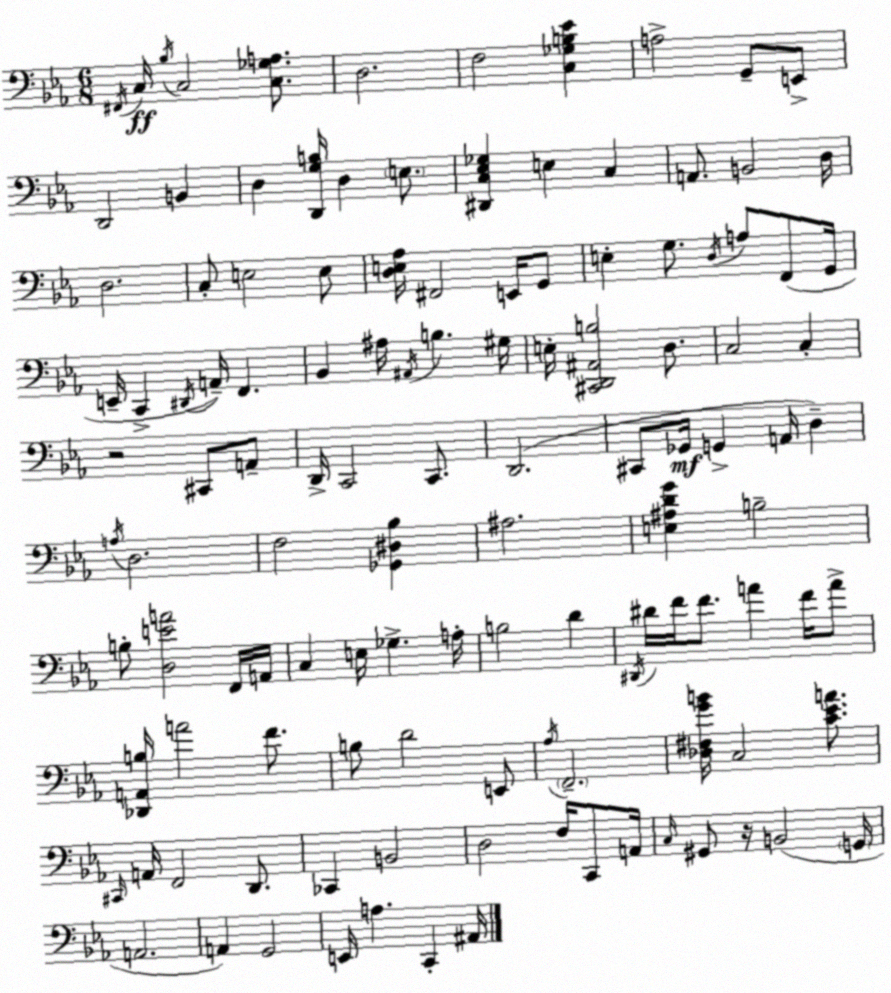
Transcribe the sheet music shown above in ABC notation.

X:1
T:
M:6/8
L:1/8
K:Cm clef=bass
{/^F,,/2} !ff!C,/2 {/B,/2} C,4 [C,_G,=A,]3/2 | D,6 | F,4 [C,_G,=B,E]2 | !accent!=A,4 !tenuto!G,, !accent!=E,, |
D,,4 =B,,2 | D,2 [D,,G,=B,]/2 D,2 =E,3/2 | [^D,,C,E,_G,]2 =E,2 C,2 | =A,,3/2 =B,,4 D,/2 |
D,6 | .C, =E,4 =E, | [D,=E,A,]/2 ^F,,4 =E,,/2 G,, | .=E,2 G,3/2 {/D,/2} =A, (F,, G,,/2 |
!tenuto!=E,,/2 !accent!C,,2 {/^D,,/2} !tenuto!=A,,/2) F,,3 | B,,2 ^A,/2 {/^A,,/2} =B,3 ^G,/2 | .=E,/2 [^C,,D,,^A,,=B,]4 D,3/2 | C,4 .C,2 |
z4 ^C,, !tenuto!=A,, | !accent!D,,/2 C,,4 C,,3/2 | (D,,6 | ^C,, !mf!_G,,/2 !accent!=G,,2 =A,,/2 !tenuto!D,2) |
{/=A,/2} D,6 | F,4 [_G,,^D,B,]2 | ^A,6 | [=E,^A,DG]2 !tenuto!=B,4 |
.=B, [D,=E=A]4 F,,/2 =A,,/2 | C,2 =E,/2 !accent!_G,3 .=A,/2 | =B,4 D2 | {/^D,,/2} ^D/2 F/2 F3/2 =A2 F/2 !accent!=A |
[_D,,=A,,=B,]/2 =A4 F3/2 | =B, D4 =E,, | {/A,/2} !tenuto!F,,6 | [_D,^F,G=B]/2 C,4 [CE=A]3/2 |
{^C,,/2} =A,,/2 F,,4 D,,3/2 | _C,,2 =B,,4 | D,4 F,/2 C,, =A,,/2 | {C,/2} ^G,, z/2 (=B,,4 =G,,/2 |
=A,,6 | =A,,2) G,,4 | =E,,/2 =A,3 .C,,2 ^A,,/2 |]